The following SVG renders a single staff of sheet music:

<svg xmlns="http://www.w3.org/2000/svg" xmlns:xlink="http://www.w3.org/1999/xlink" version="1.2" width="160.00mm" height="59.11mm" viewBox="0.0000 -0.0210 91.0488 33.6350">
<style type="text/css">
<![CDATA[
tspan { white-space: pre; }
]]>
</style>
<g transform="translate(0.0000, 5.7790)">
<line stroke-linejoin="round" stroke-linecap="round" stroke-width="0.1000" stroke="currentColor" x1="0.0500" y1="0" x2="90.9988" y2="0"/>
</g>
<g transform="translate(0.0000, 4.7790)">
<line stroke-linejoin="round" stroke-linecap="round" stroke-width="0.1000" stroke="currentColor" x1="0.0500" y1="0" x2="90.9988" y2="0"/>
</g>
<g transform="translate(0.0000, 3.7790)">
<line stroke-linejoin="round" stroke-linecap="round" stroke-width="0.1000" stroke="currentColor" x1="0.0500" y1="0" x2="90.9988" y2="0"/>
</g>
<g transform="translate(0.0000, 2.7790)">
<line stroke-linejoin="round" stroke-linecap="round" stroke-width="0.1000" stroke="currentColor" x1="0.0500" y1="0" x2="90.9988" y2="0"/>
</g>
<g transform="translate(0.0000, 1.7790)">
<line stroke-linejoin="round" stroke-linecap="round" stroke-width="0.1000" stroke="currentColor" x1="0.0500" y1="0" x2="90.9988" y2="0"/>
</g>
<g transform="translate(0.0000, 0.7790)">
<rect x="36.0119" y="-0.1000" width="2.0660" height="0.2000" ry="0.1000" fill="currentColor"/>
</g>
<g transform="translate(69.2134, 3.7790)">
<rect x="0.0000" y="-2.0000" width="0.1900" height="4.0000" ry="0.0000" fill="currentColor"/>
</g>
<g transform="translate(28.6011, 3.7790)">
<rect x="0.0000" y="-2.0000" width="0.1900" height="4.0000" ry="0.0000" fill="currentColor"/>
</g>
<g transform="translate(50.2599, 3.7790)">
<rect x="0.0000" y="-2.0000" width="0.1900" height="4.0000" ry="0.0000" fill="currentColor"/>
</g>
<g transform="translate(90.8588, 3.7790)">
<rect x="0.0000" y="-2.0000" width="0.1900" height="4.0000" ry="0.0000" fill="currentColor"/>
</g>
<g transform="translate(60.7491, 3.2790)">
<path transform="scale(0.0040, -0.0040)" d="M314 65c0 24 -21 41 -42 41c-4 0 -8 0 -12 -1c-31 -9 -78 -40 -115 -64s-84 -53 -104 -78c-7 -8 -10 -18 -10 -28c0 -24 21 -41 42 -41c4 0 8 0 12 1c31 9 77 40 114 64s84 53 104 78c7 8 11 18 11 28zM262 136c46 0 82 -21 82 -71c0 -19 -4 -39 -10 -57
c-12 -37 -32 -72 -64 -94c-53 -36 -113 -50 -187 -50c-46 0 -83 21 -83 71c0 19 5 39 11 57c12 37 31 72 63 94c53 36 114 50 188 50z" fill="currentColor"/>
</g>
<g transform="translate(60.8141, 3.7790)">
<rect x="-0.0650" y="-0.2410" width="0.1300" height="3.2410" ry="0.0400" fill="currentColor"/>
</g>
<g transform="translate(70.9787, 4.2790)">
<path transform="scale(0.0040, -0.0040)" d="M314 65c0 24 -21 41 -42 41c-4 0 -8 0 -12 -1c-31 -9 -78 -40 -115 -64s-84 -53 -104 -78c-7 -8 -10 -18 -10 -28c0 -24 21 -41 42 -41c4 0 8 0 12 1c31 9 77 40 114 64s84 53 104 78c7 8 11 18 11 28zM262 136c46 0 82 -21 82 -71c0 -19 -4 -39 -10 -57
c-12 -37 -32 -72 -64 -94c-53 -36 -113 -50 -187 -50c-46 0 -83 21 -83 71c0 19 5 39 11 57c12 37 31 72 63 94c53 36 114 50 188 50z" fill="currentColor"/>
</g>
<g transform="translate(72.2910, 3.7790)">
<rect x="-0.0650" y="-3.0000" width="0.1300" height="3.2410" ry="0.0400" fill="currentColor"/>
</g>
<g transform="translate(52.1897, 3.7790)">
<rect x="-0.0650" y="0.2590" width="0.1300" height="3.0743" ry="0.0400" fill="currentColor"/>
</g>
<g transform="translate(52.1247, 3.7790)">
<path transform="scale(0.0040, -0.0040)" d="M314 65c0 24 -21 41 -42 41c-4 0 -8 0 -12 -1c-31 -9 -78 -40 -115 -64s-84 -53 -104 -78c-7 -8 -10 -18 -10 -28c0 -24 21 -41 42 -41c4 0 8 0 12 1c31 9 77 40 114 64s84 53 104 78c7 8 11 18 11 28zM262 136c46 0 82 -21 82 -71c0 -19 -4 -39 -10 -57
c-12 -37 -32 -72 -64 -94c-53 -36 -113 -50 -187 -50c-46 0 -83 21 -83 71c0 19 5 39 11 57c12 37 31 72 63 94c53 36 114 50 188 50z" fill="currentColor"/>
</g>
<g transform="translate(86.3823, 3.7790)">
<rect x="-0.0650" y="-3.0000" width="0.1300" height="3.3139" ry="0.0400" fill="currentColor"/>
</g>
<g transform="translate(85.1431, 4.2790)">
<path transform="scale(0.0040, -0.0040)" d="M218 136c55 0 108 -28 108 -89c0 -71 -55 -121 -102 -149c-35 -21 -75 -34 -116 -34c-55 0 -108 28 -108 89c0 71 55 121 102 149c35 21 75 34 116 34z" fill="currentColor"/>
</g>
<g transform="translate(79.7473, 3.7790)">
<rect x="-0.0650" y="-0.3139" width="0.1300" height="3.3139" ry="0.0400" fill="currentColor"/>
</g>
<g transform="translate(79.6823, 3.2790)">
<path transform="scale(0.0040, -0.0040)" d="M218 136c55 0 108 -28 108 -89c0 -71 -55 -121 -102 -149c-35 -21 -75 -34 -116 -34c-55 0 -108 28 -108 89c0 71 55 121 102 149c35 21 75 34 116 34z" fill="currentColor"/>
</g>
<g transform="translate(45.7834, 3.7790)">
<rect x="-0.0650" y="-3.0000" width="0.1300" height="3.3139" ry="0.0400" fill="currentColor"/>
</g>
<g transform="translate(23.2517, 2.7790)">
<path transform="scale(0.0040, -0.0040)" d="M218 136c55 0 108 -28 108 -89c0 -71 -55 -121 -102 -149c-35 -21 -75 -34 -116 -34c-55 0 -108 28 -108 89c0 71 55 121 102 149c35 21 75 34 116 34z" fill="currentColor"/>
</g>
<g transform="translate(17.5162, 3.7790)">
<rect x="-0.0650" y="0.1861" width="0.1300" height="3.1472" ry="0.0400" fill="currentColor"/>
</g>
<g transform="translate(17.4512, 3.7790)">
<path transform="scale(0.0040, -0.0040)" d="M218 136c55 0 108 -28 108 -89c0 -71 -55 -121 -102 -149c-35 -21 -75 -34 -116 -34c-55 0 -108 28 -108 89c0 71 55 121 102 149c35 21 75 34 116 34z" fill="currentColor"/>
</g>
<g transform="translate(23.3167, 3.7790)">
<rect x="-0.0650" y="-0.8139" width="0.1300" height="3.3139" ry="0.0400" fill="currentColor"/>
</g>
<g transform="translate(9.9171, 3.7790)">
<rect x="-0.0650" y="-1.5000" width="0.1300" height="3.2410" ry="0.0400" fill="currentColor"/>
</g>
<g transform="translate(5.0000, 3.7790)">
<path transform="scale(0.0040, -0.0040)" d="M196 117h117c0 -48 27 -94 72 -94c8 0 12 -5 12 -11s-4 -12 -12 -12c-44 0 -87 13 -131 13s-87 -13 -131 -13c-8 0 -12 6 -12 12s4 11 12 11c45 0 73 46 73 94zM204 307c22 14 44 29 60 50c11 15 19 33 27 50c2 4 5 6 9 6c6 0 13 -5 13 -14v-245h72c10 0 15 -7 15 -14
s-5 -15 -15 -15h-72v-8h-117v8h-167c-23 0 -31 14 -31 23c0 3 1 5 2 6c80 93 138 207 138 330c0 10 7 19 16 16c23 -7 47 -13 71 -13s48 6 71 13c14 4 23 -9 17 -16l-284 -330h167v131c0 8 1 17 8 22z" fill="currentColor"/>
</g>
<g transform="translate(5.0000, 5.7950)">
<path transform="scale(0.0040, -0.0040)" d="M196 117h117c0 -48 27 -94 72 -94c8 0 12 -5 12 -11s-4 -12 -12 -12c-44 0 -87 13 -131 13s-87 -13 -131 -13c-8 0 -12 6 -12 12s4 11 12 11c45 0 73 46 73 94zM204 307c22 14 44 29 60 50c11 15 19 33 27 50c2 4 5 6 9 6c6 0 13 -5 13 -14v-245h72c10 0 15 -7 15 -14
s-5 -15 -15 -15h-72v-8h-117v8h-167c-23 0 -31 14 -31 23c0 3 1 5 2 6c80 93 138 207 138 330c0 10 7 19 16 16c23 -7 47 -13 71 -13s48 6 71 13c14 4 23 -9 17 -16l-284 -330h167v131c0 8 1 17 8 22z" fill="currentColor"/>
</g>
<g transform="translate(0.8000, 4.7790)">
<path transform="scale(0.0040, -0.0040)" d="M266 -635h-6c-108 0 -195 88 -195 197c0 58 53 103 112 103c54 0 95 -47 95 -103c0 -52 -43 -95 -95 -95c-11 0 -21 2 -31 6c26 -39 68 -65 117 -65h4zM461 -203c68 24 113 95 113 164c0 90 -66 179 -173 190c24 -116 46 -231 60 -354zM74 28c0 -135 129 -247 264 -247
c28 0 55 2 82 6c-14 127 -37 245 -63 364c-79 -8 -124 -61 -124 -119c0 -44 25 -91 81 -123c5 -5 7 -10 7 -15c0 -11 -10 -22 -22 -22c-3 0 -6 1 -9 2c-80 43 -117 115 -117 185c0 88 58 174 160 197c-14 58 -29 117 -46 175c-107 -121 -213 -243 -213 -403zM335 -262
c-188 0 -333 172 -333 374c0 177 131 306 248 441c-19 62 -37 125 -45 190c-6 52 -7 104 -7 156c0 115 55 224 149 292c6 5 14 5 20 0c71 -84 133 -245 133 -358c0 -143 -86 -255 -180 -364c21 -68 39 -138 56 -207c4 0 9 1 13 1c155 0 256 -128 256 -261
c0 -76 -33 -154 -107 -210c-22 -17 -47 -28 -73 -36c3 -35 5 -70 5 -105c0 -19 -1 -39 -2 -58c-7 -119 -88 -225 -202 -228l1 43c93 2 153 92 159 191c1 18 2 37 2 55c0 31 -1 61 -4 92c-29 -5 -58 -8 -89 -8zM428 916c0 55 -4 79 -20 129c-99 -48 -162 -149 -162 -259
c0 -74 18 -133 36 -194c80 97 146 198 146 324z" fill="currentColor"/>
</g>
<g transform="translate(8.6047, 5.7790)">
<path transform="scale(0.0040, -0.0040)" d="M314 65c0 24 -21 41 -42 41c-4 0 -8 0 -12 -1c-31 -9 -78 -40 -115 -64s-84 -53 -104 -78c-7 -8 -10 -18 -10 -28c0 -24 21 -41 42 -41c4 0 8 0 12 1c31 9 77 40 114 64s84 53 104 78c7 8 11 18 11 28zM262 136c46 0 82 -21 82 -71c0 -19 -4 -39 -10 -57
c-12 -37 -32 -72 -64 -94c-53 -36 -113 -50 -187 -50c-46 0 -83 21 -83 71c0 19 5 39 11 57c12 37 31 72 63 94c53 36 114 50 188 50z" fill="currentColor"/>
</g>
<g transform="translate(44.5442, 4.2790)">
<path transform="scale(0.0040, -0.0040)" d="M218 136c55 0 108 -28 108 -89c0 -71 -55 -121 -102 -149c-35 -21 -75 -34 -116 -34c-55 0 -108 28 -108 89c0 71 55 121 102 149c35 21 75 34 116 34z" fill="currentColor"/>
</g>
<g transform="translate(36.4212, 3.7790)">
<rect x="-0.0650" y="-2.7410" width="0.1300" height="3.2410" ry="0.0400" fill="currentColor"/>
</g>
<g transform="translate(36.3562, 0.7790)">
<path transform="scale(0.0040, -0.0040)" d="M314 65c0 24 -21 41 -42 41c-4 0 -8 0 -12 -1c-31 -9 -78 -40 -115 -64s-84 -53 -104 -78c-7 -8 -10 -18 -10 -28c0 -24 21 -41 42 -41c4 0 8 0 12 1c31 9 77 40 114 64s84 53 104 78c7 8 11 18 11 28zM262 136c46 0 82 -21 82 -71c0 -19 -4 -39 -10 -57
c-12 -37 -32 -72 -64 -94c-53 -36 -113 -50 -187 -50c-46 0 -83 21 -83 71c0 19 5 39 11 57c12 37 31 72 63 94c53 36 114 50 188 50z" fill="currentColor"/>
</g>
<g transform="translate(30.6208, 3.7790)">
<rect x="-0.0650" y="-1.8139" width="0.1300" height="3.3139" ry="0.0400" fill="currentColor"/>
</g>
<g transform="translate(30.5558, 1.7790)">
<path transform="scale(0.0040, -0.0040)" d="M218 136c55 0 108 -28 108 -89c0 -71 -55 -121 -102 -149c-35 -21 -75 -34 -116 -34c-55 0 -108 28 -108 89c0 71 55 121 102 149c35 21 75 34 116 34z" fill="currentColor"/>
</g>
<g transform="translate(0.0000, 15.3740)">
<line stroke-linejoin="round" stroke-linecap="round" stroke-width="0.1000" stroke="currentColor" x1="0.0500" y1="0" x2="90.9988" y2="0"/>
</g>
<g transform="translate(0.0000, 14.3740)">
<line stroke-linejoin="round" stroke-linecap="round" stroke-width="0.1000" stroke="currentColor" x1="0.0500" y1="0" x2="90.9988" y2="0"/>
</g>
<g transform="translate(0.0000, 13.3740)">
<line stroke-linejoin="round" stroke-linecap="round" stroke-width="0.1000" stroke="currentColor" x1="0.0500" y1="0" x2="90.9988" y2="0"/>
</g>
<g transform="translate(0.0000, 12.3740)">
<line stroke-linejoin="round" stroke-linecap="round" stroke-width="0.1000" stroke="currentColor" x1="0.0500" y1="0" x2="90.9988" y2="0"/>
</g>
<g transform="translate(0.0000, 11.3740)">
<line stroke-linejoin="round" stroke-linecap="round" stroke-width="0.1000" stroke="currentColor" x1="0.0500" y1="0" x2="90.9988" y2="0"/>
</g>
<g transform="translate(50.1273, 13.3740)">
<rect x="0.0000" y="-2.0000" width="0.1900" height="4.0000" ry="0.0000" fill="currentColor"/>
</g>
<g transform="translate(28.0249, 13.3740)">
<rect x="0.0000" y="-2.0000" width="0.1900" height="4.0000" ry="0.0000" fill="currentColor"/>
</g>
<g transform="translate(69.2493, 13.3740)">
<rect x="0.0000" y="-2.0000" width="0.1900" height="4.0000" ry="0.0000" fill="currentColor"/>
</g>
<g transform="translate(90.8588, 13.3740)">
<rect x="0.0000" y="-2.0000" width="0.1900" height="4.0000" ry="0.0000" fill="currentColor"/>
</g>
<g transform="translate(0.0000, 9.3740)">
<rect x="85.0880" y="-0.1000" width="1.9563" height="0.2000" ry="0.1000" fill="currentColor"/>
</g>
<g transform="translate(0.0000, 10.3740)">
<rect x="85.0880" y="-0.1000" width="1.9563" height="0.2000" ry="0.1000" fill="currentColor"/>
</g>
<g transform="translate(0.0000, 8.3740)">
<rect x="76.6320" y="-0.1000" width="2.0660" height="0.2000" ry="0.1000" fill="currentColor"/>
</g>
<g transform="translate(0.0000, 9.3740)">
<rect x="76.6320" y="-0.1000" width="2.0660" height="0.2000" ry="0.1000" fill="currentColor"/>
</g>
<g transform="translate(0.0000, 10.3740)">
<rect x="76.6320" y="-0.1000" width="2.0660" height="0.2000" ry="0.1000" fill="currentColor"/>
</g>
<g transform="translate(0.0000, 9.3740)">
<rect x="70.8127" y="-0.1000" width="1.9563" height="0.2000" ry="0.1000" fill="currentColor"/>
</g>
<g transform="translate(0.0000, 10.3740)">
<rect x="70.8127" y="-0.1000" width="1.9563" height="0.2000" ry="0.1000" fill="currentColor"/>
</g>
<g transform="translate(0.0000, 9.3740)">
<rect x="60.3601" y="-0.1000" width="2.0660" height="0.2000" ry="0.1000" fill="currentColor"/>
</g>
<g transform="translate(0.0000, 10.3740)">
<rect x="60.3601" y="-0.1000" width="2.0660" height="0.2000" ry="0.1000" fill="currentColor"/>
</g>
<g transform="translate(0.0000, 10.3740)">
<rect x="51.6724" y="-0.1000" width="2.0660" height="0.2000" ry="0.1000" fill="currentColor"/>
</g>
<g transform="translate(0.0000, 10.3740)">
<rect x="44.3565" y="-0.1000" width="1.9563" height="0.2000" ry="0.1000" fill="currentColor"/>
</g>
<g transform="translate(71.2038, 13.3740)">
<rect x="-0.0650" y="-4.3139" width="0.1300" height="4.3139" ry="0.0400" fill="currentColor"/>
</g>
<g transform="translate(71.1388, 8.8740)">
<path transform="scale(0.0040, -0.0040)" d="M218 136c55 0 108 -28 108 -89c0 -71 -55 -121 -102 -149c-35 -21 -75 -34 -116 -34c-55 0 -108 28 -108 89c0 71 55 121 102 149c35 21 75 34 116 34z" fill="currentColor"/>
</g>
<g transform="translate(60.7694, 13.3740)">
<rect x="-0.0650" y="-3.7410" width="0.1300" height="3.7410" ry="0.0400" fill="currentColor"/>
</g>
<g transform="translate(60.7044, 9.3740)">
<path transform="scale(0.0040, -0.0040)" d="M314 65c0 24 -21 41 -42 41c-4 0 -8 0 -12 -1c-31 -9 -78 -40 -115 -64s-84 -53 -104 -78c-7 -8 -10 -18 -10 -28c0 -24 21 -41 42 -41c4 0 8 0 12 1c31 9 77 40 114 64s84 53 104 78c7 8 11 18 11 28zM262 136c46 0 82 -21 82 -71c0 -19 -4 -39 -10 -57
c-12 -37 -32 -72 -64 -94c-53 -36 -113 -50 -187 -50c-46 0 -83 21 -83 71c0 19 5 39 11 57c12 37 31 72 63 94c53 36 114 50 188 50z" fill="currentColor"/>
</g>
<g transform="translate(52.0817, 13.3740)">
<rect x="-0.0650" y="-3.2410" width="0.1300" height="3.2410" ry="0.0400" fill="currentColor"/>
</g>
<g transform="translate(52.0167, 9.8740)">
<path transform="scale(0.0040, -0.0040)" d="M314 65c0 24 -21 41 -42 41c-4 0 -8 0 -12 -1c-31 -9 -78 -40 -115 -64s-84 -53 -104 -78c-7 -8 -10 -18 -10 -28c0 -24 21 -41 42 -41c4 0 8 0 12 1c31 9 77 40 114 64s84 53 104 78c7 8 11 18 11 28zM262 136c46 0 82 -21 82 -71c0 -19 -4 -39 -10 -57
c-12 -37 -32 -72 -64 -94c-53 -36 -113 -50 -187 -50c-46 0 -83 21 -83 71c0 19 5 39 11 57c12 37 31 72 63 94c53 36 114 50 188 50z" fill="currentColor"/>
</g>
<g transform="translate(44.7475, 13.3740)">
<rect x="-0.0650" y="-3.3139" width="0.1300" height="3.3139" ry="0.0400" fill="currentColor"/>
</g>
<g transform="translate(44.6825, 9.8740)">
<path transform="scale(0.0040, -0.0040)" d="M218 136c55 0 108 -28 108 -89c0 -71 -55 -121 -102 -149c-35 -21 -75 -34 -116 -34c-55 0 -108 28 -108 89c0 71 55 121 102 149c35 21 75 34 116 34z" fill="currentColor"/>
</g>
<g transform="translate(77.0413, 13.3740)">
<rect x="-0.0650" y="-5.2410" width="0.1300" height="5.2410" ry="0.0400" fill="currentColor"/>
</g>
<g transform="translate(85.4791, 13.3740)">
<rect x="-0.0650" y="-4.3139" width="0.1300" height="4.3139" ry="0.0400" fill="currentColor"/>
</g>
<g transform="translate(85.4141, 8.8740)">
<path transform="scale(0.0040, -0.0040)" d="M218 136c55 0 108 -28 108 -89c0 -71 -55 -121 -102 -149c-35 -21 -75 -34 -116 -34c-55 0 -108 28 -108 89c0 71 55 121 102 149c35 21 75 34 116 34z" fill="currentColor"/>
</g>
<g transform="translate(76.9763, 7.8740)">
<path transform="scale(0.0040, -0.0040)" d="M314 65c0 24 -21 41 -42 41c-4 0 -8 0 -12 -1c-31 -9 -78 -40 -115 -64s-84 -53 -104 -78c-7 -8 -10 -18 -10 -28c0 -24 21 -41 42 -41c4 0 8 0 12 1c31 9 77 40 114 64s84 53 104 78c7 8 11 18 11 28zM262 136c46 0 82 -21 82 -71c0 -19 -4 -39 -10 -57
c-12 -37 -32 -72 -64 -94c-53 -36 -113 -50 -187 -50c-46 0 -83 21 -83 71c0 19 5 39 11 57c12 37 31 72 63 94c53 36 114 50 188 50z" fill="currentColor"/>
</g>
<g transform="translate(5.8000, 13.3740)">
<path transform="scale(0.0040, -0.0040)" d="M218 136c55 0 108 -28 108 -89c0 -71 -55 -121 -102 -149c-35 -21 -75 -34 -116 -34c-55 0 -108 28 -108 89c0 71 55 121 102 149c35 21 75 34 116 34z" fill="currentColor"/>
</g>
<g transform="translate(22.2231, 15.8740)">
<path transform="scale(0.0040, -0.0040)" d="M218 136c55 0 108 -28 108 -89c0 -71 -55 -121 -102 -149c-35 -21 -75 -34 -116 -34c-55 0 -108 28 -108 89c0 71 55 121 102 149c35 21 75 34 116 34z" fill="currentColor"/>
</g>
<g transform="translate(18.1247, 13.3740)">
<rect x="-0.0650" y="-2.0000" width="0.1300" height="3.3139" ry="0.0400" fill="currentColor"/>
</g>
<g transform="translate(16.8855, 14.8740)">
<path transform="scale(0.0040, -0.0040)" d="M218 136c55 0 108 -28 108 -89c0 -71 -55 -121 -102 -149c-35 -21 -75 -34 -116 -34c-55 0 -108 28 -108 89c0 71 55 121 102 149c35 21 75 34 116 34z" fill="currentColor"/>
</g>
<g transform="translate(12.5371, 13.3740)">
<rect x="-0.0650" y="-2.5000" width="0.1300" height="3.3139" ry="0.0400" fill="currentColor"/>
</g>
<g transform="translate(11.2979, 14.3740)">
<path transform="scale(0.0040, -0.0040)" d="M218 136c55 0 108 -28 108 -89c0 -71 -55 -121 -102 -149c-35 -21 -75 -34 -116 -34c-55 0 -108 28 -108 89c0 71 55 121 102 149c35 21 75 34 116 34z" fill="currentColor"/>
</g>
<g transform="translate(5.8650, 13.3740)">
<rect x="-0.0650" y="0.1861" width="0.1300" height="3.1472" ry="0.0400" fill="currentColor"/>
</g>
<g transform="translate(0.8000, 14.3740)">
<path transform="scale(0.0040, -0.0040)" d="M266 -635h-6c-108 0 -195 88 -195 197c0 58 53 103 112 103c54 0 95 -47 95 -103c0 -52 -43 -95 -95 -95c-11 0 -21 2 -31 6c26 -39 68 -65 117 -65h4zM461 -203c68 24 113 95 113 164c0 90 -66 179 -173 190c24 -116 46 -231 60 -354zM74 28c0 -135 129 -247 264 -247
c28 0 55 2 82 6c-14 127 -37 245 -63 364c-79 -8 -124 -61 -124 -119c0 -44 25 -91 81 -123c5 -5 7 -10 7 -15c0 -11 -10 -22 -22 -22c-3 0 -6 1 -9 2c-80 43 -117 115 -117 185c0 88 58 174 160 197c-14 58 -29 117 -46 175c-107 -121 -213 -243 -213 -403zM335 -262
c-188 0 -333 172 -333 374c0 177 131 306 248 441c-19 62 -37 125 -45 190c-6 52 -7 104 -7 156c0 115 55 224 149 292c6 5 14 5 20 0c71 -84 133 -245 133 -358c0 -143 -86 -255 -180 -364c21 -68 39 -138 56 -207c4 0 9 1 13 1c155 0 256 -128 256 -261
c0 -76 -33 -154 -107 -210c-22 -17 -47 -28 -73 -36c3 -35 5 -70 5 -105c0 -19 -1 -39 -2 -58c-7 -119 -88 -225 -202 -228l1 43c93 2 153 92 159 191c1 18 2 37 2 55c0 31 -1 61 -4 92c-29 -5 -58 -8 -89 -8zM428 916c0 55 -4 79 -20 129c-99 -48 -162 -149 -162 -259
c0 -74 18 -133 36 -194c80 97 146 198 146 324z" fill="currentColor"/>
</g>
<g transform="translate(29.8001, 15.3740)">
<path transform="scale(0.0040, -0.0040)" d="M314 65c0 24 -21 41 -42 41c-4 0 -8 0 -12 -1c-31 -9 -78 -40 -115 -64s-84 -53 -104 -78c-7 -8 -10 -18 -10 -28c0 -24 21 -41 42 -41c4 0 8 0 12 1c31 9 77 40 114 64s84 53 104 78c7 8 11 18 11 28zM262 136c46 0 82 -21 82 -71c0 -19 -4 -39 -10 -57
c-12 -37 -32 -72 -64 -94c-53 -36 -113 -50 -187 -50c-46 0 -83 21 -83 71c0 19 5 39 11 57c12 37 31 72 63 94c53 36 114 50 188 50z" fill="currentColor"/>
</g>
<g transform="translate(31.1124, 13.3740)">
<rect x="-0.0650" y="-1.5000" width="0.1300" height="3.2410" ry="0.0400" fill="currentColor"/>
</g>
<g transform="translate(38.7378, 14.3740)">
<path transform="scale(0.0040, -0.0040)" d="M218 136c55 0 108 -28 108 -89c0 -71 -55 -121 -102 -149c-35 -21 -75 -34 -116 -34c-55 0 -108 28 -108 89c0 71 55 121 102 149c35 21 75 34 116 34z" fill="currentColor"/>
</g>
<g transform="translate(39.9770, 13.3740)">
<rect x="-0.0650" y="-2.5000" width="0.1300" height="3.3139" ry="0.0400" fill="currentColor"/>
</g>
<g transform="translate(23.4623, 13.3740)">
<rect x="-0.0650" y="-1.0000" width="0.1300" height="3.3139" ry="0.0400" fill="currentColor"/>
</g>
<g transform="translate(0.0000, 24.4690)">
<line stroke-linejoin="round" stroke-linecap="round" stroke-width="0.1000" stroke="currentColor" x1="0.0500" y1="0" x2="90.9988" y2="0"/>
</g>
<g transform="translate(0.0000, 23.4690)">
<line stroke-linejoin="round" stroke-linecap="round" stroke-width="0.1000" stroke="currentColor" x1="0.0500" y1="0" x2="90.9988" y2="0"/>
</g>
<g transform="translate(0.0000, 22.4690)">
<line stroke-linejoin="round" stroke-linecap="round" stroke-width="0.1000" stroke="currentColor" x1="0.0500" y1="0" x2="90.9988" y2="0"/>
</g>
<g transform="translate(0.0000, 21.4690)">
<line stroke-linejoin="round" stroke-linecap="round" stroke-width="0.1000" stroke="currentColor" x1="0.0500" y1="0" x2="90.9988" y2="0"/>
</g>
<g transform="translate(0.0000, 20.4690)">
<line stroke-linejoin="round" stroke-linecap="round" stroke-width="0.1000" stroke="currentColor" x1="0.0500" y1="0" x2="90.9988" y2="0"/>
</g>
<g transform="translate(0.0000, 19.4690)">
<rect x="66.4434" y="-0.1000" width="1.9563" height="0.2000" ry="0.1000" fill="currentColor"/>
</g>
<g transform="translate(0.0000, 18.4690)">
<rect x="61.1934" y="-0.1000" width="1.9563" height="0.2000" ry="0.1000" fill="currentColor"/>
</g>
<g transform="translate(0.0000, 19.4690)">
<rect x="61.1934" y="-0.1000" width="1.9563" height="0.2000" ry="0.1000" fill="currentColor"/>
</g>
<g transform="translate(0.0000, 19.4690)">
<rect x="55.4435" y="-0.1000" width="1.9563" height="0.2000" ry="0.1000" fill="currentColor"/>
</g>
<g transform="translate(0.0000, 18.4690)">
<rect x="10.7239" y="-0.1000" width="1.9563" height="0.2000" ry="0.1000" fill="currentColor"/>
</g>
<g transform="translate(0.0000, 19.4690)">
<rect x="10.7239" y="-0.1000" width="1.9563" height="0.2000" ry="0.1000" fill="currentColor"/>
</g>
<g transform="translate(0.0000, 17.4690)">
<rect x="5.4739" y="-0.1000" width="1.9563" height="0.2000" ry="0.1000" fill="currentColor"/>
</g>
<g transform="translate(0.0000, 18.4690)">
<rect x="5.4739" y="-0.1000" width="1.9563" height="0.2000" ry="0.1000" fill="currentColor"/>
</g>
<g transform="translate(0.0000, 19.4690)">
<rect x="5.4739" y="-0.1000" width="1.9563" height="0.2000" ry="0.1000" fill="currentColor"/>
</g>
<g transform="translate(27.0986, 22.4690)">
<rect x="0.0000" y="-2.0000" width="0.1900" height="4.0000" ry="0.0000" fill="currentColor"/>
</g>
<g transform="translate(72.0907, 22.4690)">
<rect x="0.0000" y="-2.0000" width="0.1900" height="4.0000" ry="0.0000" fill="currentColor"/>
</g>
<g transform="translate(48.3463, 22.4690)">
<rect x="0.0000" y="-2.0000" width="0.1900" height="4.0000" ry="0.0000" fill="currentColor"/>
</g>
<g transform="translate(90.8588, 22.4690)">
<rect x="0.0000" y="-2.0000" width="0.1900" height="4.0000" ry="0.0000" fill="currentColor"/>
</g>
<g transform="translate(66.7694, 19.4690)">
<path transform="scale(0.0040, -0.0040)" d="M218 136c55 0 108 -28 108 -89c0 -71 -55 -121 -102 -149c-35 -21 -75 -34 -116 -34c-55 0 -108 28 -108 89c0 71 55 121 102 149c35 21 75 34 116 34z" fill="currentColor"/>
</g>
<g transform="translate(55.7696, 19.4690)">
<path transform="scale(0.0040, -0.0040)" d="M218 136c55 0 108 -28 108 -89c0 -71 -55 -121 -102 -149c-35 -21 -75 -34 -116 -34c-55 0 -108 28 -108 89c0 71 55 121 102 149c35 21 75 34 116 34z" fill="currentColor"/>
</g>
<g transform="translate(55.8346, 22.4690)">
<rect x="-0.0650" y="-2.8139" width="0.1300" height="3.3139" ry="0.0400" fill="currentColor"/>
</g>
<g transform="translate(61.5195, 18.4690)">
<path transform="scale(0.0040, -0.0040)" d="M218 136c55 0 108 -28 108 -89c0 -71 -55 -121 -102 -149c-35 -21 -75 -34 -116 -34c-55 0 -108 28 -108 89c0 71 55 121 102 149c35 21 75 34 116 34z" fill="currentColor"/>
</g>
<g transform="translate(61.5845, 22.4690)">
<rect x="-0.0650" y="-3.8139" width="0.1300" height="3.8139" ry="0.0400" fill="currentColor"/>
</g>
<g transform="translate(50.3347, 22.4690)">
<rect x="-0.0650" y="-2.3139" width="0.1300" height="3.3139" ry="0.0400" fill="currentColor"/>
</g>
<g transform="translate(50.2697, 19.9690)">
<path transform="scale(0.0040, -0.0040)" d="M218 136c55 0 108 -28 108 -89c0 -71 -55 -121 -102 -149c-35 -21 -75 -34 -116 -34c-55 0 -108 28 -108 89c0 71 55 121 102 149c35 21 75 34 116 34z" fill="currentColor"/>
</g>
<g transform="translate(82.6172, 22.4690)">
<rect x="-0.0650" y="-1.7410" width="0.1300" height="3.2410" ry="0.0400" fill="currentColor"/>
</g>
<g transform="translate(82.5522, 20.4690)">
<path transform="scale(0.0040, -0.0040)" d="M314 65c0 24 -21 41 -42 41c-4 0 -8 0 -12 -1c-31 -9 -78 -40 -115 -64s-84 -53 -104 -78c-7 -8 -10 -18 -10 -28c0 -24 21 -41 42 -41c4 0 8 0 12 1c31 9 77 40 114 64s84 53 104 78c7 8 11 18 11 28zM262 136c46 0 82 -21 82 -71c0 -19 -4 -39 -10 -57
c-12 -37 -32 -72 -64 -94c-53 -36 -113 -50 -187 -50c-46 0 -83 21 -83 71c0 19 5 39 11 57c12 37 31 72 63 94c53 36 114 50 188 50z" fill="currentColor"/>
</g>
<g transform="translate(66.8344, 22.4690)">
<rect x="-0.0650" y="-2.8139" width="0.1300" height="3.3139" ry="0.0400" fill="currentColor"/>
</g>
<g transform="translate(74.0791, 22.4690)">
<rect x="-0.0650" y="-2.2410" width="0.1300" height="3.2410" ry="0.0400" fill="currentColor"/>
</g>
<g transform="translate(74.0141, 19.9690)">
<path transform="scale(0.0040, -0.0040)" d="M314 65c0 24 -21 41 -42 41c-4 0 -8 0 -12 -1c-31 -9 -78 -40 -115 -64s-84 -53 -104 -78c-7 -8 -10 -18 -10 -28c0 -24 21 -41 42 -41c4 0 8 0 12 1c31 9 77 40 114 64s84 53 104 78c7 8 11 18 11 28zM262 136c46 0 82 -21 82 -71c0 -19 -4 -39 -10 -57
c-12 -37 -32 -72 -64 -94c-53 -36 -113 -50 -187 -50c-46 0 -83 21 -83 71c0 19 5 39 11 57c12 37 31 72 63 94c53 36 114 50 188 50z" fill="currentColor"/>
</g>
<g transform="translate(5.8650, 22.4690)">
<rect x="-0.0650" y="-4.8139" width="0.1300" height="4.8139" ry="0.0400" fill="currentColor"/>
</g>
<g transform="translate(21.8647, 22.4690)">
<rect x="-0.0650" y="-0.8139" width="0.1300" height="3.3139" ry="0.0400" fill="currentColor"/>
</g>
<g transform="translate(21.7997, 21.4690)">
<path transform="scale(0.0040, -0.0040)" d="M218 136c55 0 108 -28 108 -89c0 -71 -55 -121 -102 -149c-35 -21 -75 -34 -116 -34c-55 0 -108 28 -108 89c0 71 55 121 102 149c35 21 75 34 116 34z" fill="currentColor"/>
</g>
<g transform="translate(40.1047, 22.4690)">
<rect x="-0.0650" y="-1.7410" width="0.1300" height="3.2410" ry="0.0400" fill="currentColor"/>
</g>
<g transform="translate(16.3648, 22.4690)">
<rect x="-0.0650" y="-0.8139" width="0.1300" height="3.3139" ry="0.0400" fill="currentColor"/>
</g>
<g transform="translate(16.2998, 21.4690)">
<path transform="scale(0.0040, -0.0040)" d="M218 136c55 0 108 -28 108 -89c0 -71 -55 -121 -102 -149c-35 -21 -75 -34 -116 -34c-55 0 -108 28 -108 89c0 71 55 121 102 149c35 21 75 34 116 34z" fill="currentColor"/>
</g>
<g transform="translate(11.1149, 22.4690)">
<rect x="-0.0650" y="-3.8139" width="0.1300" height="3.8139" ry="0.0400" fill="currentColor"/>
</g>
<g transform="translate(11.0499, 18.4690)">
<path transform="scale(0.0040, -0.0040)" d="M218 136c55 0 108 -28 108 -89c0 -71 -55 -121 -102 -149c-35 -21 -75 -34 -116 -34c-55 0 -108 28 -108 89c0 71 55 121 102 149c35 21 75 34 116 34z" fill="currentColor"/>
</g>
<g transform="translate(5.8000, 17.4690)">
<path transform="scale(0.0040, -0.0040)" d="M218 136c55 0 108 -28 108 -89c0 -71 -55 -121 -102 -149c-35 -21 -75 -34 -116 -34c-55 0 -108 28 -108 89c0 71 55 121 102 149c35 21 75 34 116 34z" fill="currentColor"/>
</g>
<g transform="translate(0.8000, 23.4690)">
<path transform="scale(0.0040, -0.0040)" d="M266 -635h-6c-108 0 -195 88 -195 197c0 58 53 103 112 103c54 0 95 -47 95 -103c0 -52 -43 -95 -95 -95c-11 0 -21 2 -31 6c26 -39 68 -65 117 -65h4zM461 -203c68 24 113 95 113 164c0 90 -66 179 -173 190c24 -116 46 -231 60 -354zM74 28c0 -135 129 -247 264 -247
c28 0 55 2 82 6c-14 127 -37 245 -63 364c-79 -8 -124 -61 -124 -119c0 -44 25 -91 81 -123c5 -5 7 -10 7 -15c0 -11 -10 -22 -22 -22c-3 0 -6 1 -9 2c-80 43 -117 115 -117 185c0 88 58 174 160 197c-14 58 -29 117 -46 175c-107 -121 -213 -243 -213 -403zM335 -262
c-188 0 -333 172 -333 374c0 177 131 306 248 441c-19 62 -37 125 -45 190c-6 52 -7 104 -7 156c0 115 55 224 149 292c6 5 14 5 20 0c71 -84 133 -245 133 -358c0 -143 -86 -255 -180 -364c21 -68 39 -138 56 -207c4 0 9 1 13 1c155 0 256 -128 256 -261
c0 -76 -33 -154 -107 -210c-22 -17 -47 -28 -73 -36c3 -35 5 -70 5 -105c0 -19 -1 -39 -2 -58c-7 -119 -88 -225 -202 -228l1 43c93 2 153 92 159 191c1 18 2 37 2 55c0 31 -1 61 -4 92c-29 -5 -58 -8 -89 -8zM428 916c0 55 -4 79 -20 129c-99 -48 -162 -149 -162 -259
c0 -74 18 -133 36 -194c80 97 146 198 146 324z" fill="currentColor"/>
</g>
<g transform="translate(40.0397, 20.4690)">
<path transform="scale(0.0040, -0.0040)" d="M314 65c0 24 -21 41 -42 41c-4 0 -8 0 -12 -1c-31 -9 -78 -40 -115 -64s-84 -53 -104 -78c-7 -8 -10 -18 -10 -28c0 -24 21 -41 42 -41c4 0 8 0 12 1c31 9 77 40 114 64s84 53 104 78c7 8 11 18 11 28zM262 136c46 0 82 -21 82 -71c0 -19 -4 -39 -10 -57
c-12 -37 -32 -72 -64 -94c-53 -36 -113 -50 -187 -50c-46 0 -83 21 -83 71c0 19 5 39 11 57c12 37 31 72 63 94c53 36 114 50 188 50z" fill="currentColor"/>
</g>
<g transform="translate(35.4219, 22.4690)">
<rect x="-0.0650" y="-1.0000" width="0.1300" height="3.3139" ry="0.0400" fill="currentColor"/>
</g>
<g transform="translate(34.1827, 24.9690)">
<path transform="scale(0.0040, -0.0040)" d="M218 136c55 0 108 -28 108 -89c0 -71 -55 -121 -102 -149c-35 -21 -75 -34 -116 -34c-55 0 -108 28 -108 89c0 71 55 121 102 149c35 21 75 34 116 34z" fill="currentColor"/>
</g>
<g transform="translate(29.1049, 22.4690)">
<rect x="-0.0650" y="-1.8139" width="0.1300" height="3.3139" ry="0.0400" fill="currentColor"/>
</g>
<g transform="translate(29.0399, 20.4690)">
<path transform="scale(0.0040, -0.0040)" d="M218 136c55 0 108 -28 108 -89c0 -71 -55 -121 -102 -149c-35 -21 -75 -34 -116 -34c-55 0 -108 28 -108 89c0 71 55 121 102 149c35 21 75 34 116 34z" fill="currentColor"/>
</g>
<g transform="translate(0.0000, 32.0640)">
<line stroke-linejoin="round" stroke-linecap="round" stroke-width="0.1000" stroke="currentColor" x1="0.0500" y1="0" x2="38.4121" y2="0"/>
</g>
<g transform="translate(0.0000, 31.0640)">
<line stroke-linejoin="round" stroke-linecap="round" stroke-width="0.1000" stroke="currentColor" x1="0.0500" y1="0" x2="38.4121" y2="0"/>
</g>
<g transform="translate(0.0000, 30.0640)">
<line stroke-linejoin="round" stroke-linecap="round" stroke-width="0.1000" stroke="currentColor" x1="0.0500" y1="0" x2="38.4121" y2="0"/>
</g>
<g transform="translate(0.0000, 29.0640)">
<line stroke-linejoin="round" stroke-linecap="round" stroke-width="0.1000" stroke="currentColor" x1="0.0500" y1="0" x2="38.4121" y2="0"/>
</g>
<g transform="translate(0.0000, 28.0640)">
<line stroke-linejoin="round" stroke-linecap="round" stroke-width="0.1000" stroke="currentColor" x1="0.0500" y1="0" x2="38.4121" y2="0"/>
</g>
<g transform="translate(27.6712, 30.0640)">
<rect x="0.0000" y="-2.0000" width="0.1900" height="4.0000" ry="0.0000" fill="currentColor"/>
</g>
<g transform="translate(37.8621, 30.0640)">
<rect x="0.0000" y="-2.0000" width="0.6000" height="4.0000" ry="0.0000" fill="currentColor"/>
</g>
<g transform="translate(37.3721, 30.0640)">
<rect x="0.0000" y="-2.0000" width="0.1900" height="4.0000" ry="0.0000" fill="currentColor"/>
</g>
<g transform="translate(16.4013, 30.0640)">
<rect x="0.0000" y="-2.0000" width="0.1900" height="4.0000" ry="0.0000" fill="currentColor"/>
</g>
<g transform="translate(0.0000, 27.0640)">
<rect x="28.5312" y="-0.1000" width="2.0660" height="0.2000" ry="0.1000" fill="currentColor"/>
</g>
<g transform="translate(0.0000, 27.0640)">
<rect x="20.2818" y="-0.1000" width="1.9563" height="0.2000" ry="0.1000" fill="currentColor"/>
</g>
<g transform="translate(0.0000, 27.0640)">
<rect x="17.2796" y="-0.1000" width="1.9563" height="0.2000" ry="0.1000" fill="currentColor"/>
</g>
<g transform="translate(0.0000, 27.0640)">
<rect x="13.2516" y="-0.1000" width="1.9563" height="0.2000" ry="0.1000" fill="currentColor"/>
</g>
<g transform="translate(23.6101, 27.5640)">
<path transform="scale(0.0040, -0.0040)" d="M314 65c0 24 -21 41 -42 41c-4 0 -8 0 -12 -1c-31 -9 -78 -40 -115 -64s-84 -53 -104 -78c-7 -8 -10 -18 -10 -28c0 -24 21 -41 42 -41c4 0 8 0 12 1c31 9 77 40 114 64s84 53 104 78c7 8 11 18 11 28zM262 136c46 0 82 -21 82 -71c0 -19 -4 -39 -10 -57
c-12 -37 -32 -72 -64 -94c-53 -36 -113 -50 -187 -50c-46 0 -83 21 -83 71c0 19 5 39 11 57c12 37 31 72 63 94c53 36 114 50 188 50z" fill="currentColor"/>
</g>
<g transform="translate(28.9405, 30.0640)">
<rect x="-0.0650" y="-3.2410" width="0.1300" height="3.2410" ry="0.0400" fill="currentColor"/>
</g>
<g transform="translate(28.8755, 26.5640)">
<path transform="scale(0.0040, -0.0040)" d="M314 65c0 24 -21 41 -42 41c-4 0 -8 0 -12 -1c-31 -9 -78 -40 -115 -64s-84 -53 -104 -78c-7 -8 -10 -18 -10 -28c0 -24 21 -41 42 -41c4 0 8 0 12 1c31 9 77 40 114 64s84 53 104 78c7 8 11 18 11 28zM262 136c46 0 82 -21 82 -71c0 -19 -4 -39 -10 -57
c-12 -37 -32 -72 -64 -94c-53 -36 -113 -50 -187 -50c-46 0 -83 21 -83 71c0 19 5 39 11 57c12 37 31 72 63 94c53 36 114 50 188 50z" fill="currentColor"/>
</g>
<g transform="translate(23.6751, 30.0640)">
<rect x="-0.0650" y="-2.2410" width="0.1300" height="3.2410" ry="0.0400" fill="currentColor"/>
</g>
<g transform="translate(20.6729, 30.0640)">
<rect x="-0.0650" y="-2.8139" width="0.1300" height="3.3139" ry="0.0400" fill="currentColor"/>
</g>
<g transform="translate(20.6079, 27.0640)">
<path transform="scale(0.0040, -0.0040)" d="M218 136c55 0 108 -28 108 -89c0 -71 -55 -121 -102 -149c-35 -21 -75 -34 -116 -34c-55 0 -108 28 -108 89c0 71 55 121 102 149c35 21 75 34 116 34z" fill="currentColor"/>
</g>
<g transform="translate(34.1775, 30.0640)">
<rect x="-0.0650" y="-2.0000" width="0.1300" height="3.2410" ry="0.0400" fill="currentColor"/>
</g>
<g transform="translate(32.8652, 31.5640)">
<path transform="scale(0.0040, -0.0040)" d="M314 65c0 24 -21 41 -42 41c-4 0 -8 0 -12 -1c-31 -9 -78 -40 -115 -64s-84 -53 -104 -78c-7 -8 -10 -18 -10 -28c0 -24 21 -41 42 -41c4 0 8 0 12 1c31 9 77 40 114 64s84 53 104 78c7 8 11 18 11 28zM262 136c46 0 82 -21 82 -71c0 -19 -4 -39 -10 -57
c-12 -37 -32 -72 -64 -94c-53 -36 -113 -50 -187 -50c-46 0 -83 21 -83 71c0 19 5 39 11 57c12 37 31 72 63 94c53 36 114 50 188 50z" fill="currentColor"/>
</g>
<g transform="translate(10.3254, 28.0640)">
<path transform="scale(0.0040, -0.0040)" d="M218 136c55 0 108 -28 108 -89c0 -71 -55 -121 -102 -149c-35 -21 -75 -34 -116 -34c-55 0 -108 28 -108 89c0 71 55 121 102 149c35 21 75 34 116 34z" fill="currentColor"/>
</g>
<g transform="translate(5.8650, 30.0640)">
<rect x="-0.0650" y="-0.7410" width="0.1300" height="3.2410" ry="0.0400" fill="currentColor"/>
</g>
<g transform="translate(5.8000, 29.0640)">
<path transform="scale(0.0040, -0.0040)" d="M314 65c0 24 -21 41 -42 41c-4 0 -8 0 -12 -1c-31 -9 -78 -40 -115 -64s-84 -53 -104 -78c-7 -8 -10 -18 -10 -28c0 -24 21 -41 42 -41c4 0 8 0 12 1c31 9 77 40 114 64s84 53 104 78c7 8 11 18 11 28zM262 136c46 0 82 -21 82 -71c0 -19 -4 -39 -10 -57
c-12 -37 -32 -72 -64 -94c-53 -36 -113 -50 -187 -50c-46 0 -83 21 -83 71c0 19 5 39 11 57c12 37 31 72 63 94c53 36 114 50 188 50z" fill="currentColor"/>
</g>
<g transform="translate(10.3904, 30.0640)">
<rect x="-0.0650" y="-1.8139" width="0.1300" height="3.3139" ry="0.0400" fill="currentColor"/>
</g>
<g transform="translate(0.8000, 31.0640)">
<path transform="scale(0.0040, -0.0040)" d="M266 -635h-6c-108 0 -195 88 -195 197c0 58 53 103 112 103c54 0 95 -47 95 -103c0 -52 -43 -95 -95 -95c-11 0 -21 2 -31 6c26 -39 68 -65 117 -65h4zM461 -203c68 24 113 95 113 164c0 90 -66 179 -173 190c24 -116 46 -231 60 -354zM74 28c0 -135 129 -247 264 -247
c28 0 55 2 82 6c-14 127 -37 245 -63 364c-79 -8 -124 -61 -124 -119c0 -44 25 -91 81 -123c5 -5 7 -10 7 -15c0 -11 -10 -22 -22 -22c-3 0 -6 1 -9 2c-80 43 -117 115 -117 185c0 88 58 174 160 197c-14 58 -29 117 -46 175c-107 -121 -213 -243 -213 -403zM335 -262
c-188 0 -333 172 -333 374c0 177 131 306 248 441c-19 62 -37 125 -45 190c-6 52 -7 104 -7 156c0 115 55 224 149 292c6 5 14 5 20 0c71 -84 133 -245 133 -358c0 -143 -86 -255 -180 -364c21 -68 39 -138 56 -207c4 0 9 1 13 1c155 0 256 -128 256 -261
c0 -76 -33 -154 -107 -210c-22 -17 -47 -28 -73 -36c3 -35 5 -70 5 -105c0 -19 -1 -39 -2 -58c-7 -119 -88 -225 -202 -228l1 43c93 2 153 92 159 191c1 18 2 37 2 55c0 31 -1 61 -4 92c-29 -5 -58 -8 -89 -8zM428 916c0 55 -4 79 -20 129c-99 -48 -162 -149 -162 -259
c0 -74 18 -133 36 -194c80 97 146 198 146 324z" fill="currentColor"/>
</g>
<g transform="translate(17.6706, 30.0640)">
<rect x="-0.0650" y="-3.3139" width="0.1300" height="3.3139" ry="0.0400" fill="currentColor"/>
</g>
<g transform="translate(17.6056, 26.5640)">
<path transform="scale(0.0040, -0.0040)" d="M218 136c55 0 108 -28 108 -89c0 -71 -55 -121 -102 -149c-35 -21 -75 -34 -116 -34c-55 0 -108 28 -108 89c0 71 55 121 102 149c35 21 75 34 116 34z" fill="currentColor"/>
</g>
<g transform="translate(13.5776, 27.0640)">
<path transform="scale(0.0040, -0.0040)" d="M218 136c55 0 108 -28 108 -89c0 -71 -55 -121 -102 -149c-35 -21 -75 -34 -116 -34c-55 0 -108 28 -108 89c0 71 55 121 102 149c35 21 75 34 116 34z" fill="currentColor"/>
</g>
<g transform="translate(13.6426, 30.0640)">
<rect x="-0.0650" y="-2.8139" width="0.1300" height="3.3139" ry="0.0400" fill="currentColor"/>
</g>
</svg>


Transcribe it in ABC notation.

X:1
T:
M:4/4
L:1/8
K:C
E4 B2 d2 | f2 a4 A2 | B4 c4 | A4 c2 A2 |
B2 G2 F2 D2 | E4 G2 b2 | b4 c'4 | d'2 f'4 d'2 |
e'2 c'2 d2 d2 | f2 D2 f4 | g2 a2 c'2 a2 | g4 f4 |
d4 f2 a2 | b2 a2 g4 | b4 F4 |]